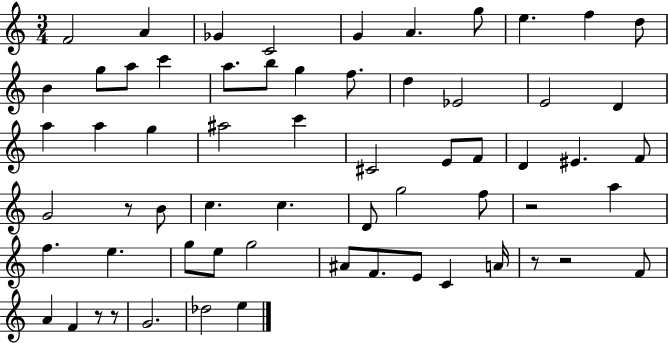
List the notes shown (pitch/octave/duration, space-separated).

F4/h A4/q Gb4/q C4/h G4/q A4/q. G5/e E5/q. F5/q D5/e B4/q G5/e A5/e C6/q A5/e. B5/e G5/q F5/e. D5/q Eb4/h E4/h D4/q A5/q A5/q G5/q A#5/h C6/q C#4/h E4/e F4/e D4/q E#4/q. F4/e G4/h R/e B4/e C5/q. C5/q. D4/e G5/h F5/e R/h A5/q F5/q. E5/q. G5/e E5/e G5/h A#4/e F4/e. E4/e C4/q A4/s R/e R/h F4/e A4/q F4/q R/e R/e G4/h. Db5/h E5/q